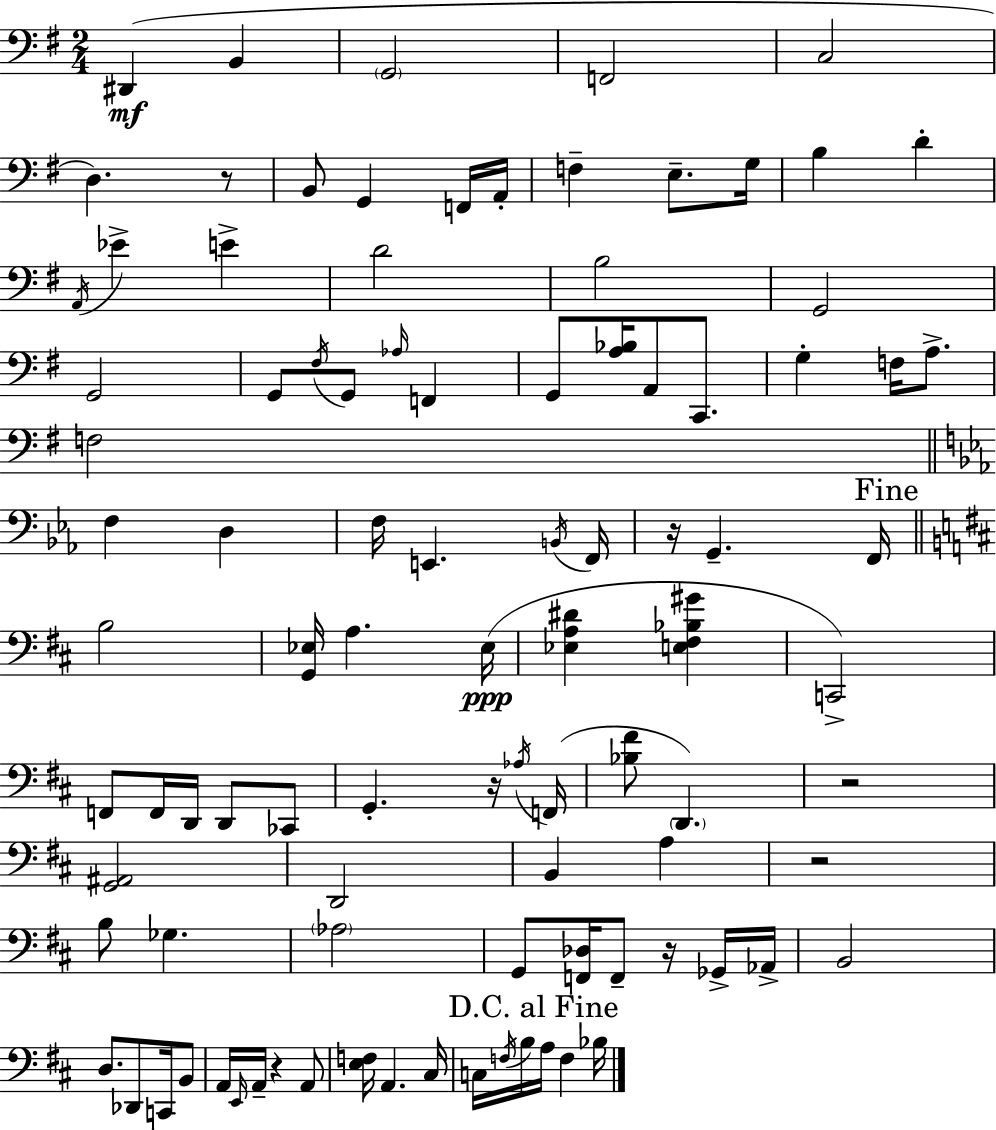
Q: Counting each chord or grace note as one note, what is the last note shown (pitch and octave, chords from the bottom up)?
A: Bb3